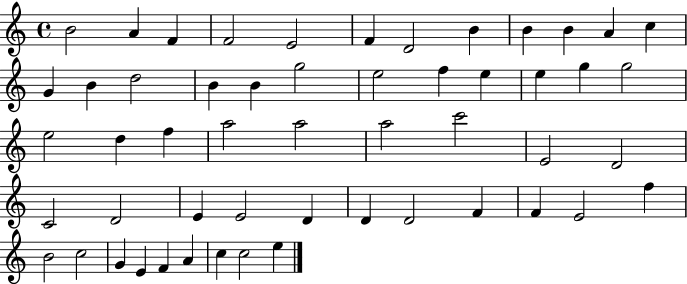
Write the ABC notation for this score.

X:1
T:
M:C
L:1/8
K:C
B4 A2 F2 | F4 E4 | F2 D4 B2 | B2 B2 A2 c2 |
G2 B2 d4 | B2 B2 g4 | e4 f2 e2 | e2 g2 g4 |
e4 d2 f2 | a4 a4 | a4 c'4 | E4 D4 |
C4 D4 | E2 E4 D2 | D2 D4 F2 | F2 E4 f2 |
B4 c4 | G2 E2 F2 A2 | c2 c4 e2 |]